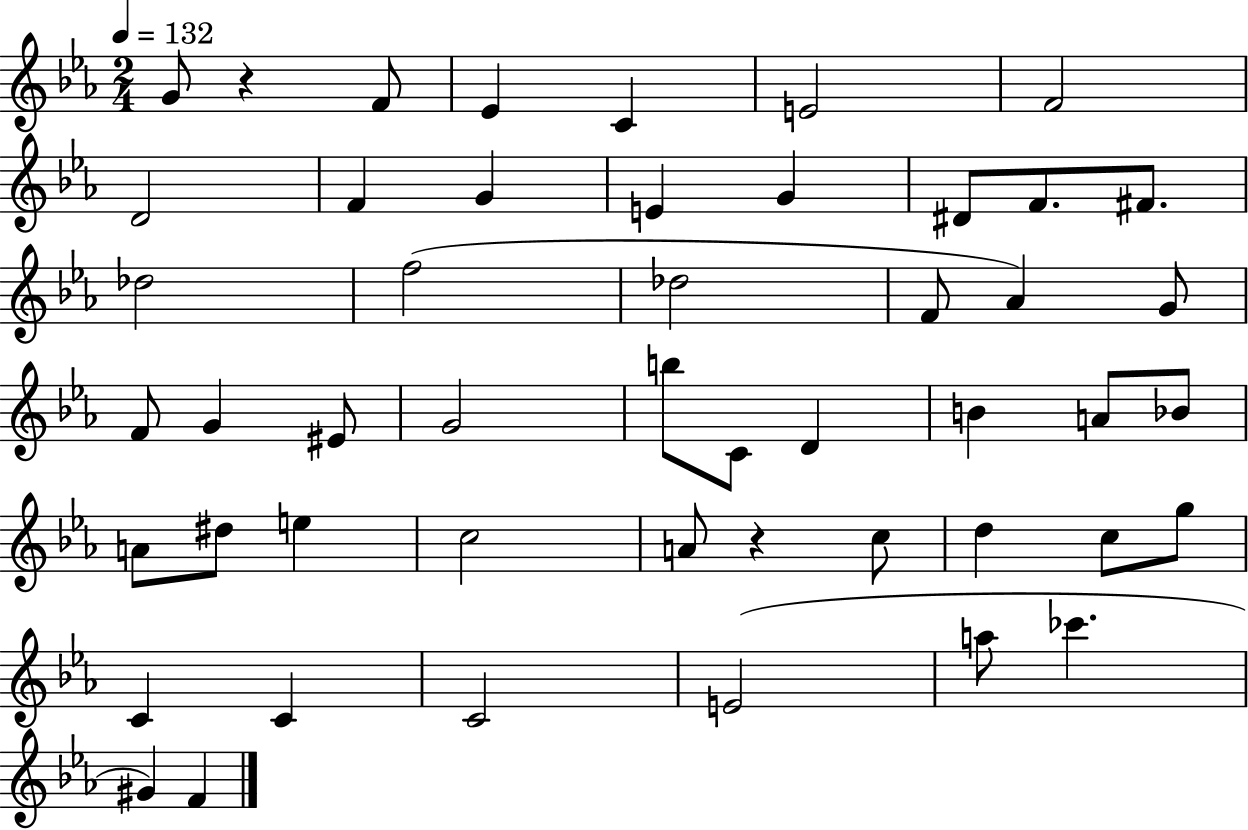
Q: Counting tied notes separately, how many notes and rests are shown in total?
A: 49